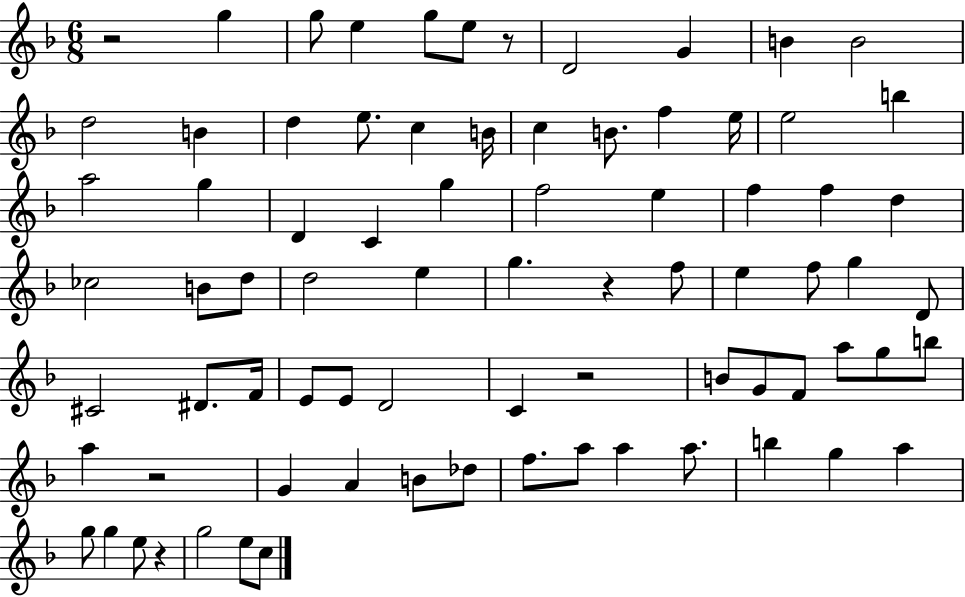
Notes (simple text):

R/h G5/q G5/e E5/q G5/e E5/e R/e D4/h G4/q B4/q B4/h D5/h B4/q D5/q E5/e. C5/q B4/s C5/q B4/e. F5/q E5/s E5/h B5/q A5/h G5/q D4/q C4/q G5/q F5/h E5/q F5/q F5/q D5/q Cb5/h B4/e D5/e D5/h E5/q G5/q. R/q F5/e E5/q F5/e G5/q D4/e C#4/h D#4/e. F4/s E4/e E4/e D4/h C4/q R/h B4/e G4/e F4/e A5/e G5/e B5/e A5/q R/h G4/q A4/q B4/e Db5/e F5/e. A5/e A5/q A5/e. B5/q G5/q A5/q G5/e G5/q E5/e R/q G5/h E5/e C5/e